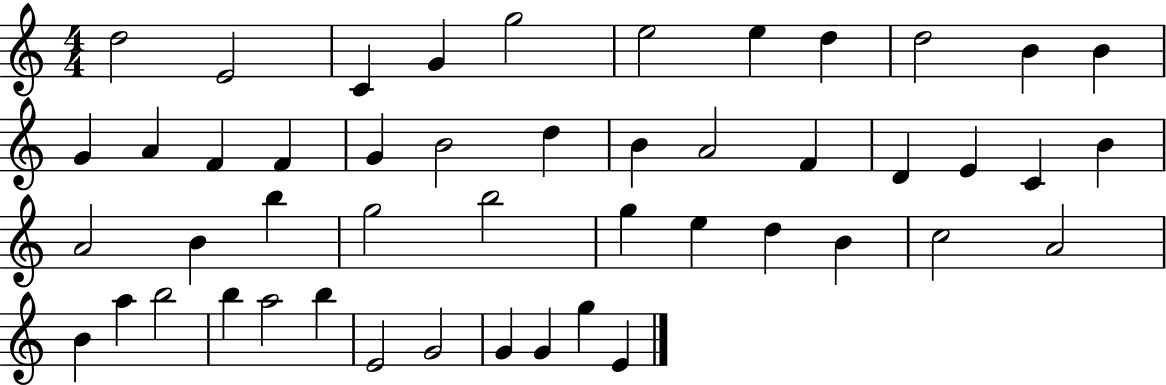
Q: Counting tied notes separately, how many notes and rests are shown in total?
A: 48